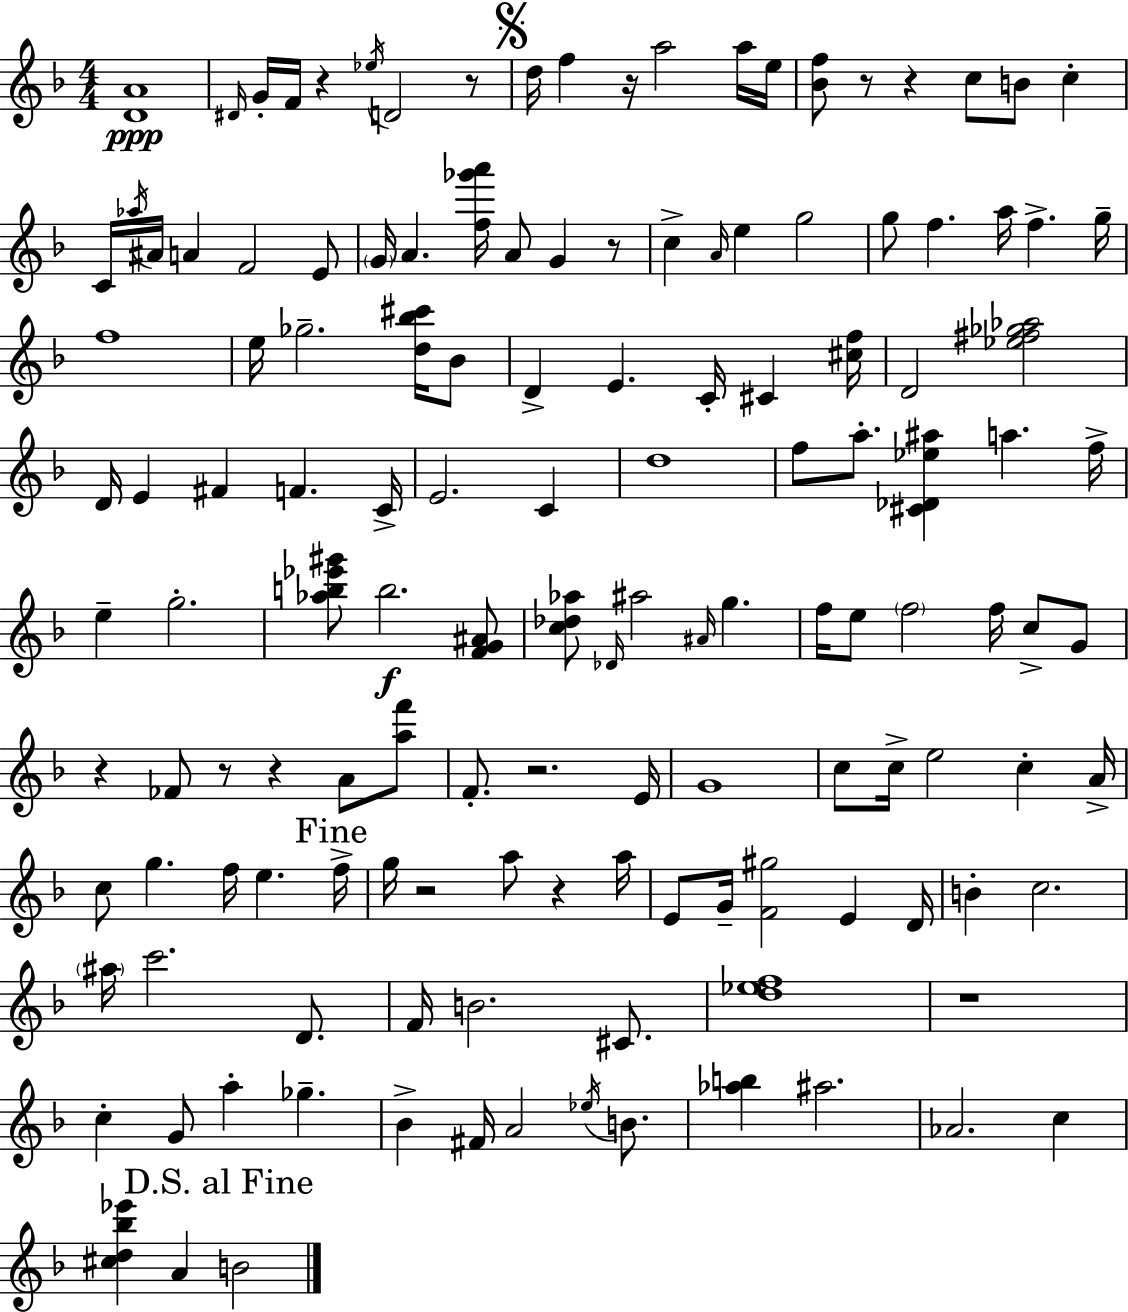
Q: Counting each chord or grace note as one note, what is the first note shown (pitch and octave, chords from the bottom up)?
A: [D4,A4]